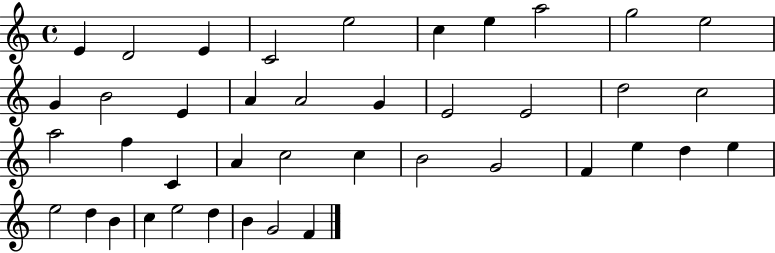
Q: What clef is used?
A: treble